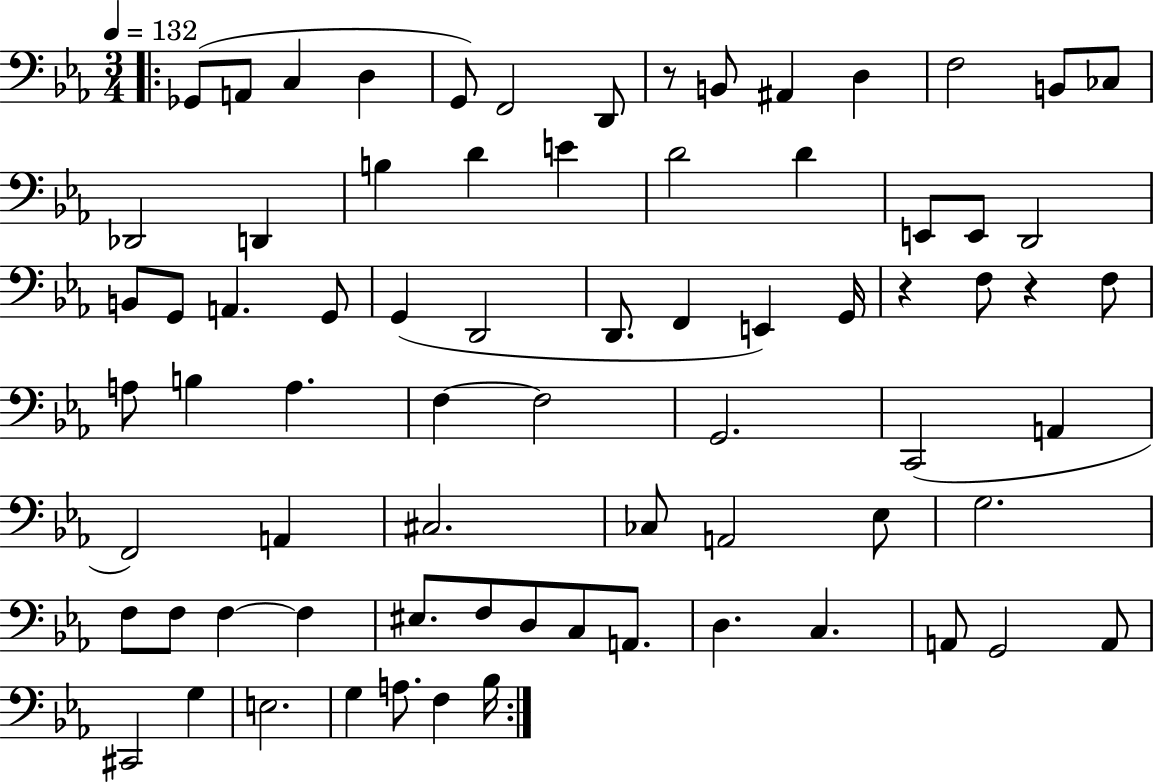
{
  \clef bass
  \numericTimeSignature
  \time 3/4
  \key ees \major
  \tempo 4 = 132
  \repeat volta 2 { \bar ".|:" ges,8( a,8 c4 d4 | g,8) f,2 d,8 | r8 b,8 ais,4 d4 | f2 b,8 ces8 | \break des,2 d,4 | b4 d'4 e'4 | d'2 d'4 | e,8 e,8 d,2 | \break b,8 g,8 a,4. g,8 | g,4( d,2 | d,8. f,4 e,4) g,16 | r4 f8 r4 f8 | \break a8 b4 a4. | f4~ f2 | g,2. | c,2( a,4 | \break f,2) a,4 | cis2. | ces8 a,2 ees8 | g2. | \break f8 f8 f4~ f4 | eis8. f8 d8 c8 a,8. | d4. c4. | a,8 g,2 a,8 | \break cis,2 g4 | e2. | g4 a8. f4 bes16 | }
}